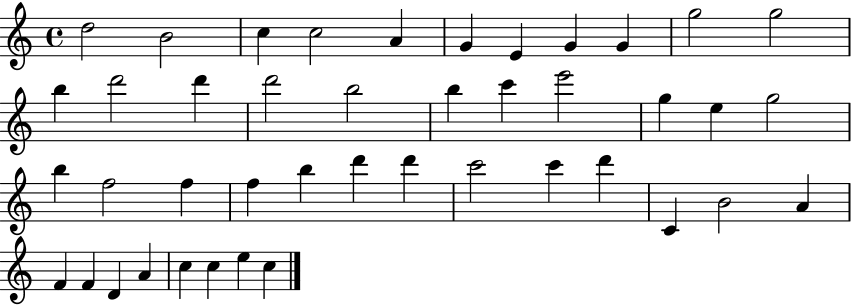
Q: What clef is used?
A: treble